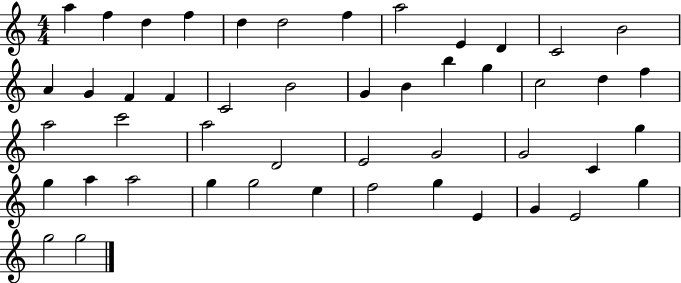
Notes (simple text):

A5/q F5/q D5/q F5/q D5/q D5/h F5/q A5/h E4/q D4/q C4/h B4/h A4/q G4/q F4/q F4/q C4/h B4/h G4/q B4/q B5/q G5/q C5/h D5/q F5/q A5/h C6/h A5/h D4/h E4/h G4/h G4/h C4/q G5/q G5/q A5/q A5/h G5/q G5/h E5/q F5/h G5/q E4/q G4/q E4/h G5/q G5/h G5/h